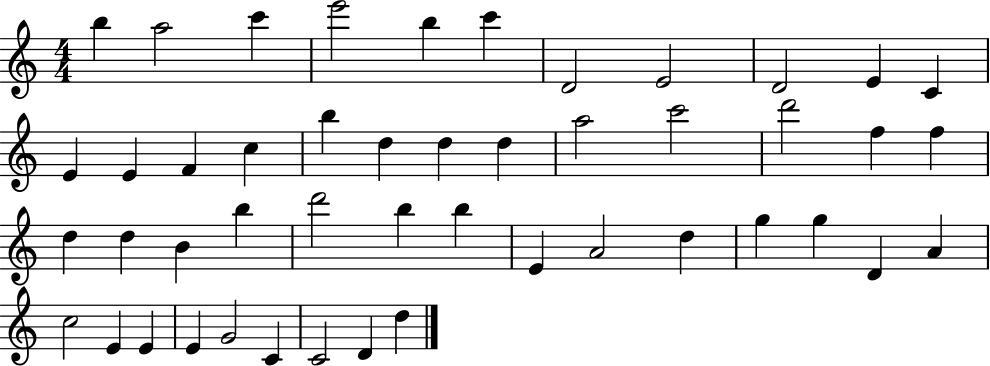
{
  \clef treble
  \numericTimeSignature
  \time 4/4
  \key c \major
  b''4 a''2 c'''4 | e'''2 b''4 c'''4 | d'2 e'2 | d'2 e'4 c'4 | \break e'4 e'4 f'4 c''4 | b''4 d''4 d''4 d''4 | a''2 c'''2 | d'''2 f''4 f''4 | \break d''4 d''4 b'4 b''4 | d'''2 b''4 b''4 | e'4 a'2 d''4 | g''4 g''4 d'4 a'4 | \break c''2 e'4 e'4 | e'4 g'2 c'4 | c'2 d'4 d''4 | \bar "|."
}